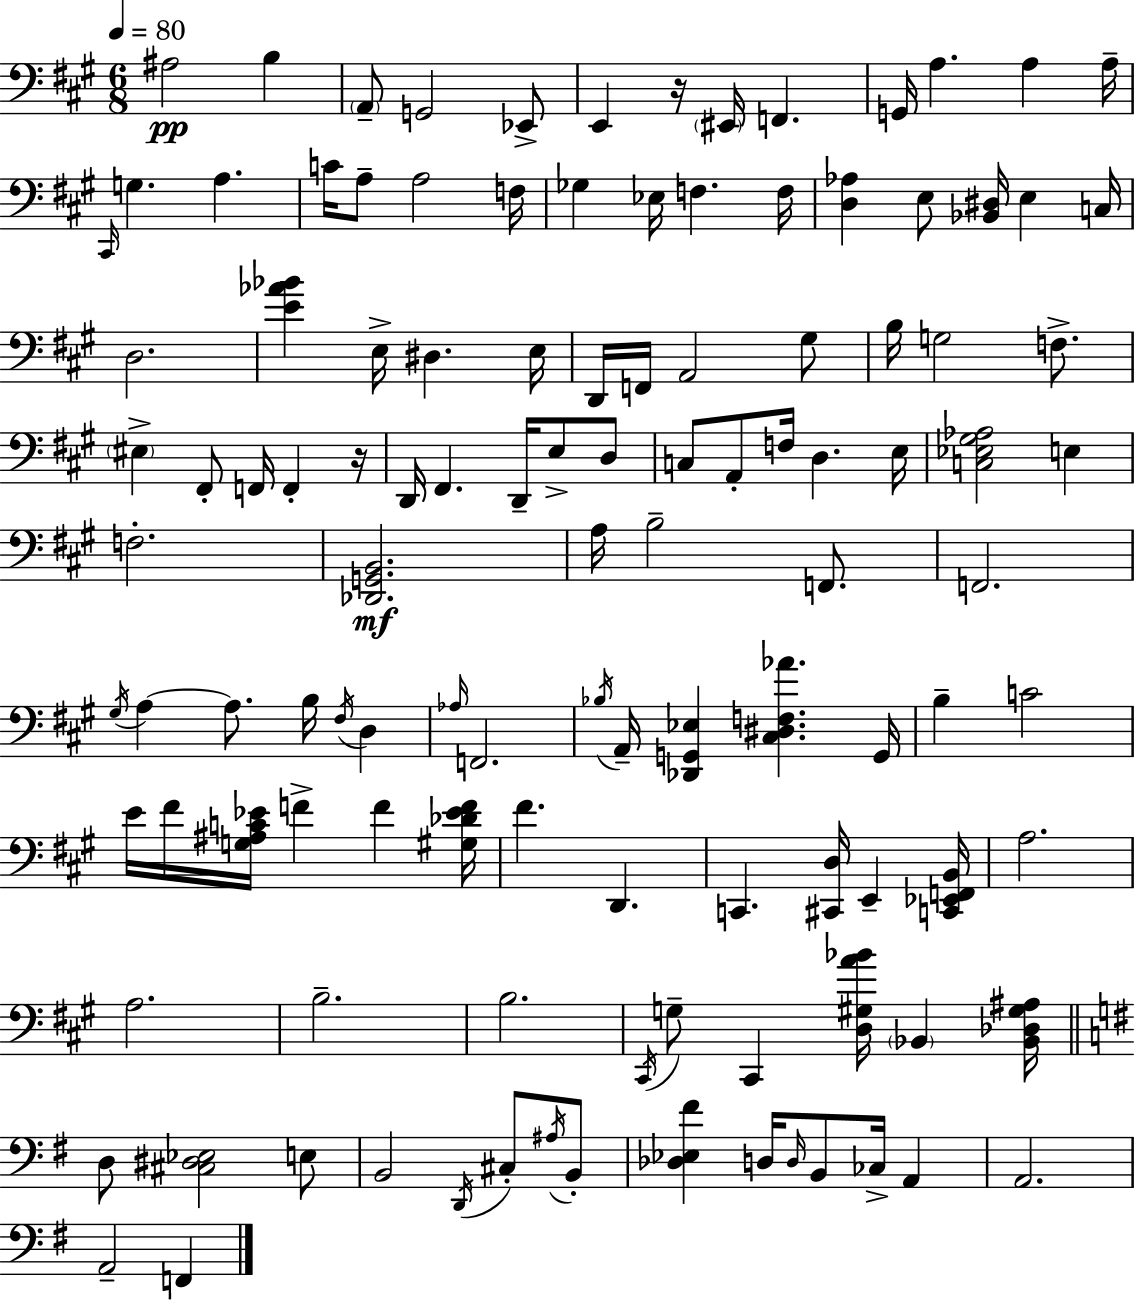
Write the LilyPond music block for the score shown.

{
  \clef bass
  \numericTimeSignature
  \time 6/8
  \key a \major
  \tempo 4 = 80
  ais2\pp b4 | \parenthesize a,8-- g,2 ees,8-> | e,4 r16 \parenthesize eis,16 f,4. | g,16 a4. a4 a16-- | \break \grace { cis,16 } g4. a4. | c'16 a8-- a2 f16 | ges4 ees16 f4. f16 | <d aes>4 e8 <bes, dis>16 e4 c16 | \break d2. | <e' aes' bes'>4 e16-> dis4. e16 | d,16 f,16 a,2 gis8 | b16 g2 f8.-> | \break \parenthesize eis4-> fis,8-. f,16 f,4-. r16 | d,16 fis,4. d,16-- e8-> d8 | c8 a,8-. f16 d4. e16 | <c ees gis aes>2 e4 | \break f2.-. | <des, g, b,>2.\mf | a16 b2-- f,8. | f,2. | \break \acciaccatura { gis16 } a4~ a8. b16 \acciaccatura { fis16 } d4 | \grace { aes16 } f,2. | \acciaccatura { bes16 } a,16-- <des, g, ees>4 <cis dis f aes'>4. g,16 | b4-- c'2 | \break e'16 fis'16 <g ais c' ees'>16 f'4-> f'4 <gis des' ees' f'>16 | fis'4. d,4. | c,4. <cis, d>16 e,4-- <c, ees, f, b,>16 | a2. | \break a2. | b2.-- | b2. | \acciaccatura { cis,16 } g8-- cis,4 <d gis a' bes'>16 \parenthesize bes,4 <bes, des gis ais>16 | \break \bar "||" \break \key e \minor d8 <cis dis ees>2 e8 | b,2 \acciaccatura { d,16 } cis8-. \acciaccatura { ais16 } b,8-. | <des ees fis'>4 d16 \grace { d16 } b,8 ces16-> a,4 | a,2. | \break a,2-- f,4 | \bar "|."
}